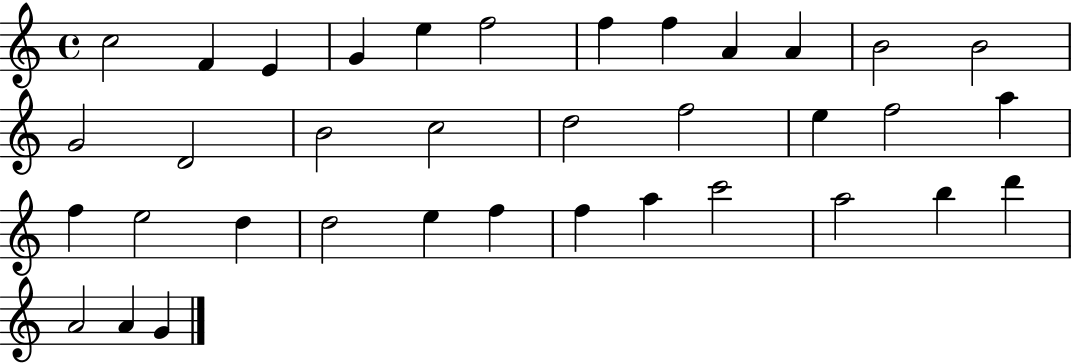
X:1
T:
M:C
L:1/8
K:C
c4 F2 E2 | G2 e2 f4 | f2 f2 A2 A2 | B4 B4 |
G4 D4 | B4 c4 | d4 f4 | e2 f4 a2 |
f2 e4 d2 | d4 e2 f2 | f2 a2 c'4 | a4 b2 d'2 |
A4 A2 G2 |]